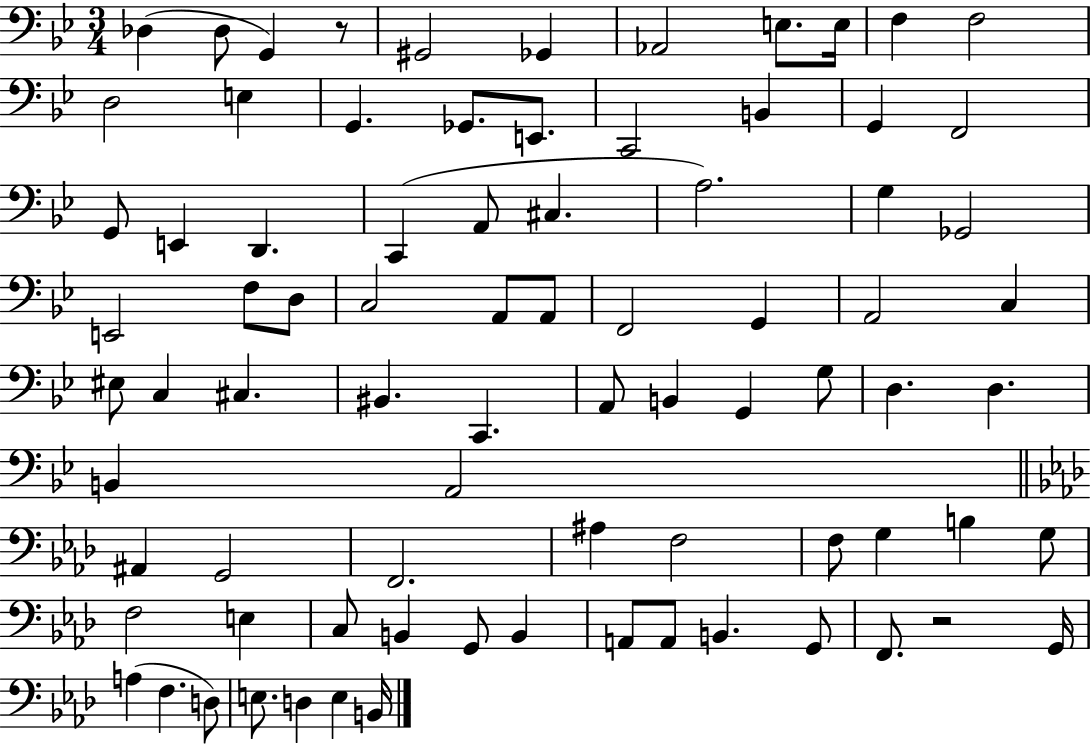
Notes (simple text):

Db3/q Db3/e G2/q R/e G#2/h Gb2/q Ab2/h E3/e. E3/s F3/q F3/h D3/h E3/q G2/q. Gb2/e. E2/e. C2/h B2/q G2/q F2/h G2/e E2/q D2/q. C2/q A2/e C#3/q. A3/h. G3/q Gb2/h E2/h F3/e D3/e C3/h A2/e A2/e F2/h G2/q A2/h C3/q E#3/e C3/q C#3/q. B#2/q. C2/q. A2/e B2/q G2/q G3/e D3/q. D3/q. B2/q A2/h A#2/q G2/h F2/h. A#3/q F3/h F3/e G3/q B3/q G3/e F3/h E3/q C3/e B2/q G2/e B2/q A2/e A2/e B2/q. G2/e F2/e. R/h G2/s A3/q F3/q. D3/e E3/e. D3/q E3/q B2/s